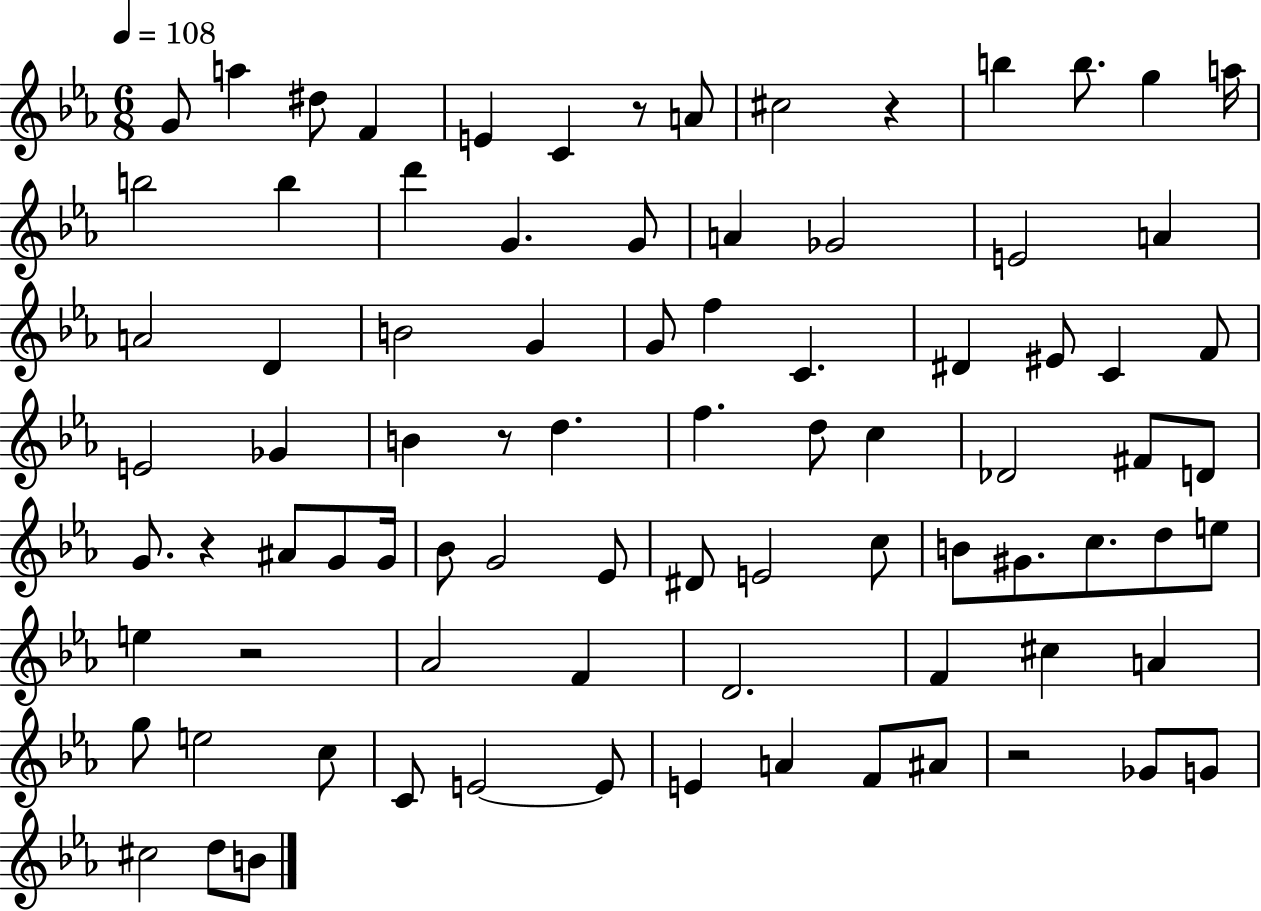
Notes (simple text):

G4/e A5/q D#5/e F4/q E4/q C4/q R/e A4/e C#5/h R/q B5/q B5/e. G5/q A5/s B5/h B5/q D6/q G4/q. G4/e A4/q Gb4/h E4/h A4/q A4/h D4/q B4/h G4/q G4/e F5/q C4/q. D#4/q E#4/e C4/q F4/e E4/h Gb4/q B4/q R/e D5/q. F5/q. D5/e C5/q Db4/h F#4/e D4/e G4/e. R/q A#4/e G4/e G4/s Bb4/e G4/h Eb4/e D#4/e E4/h C5/e B4/e G#4/e. C5/e. D5/e E5/e E5/q R/h Ab4/h F4/q D4/h. F4/q C#5/q A4/q G5/e E5/h C5/e C4/e E4/h E4/e E4/q A4/q F4/e A#4/e R/h Gb4/e G4/e C#5/h D5/e B4/e